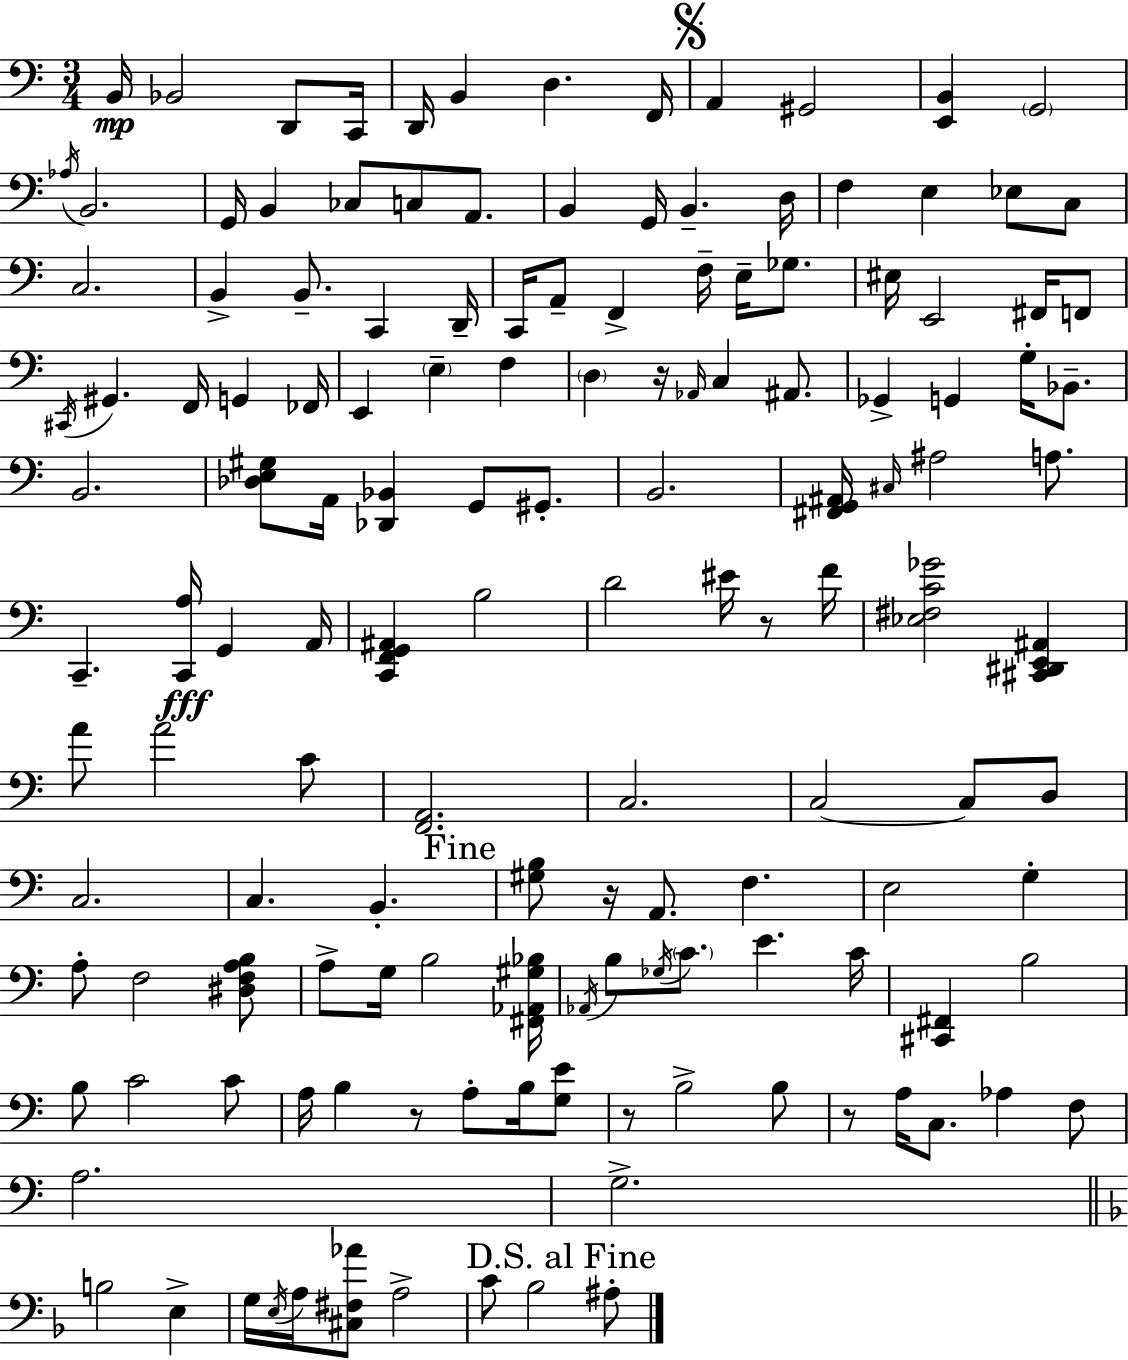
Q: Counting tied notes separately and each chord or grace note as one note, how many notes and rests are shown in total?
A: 143